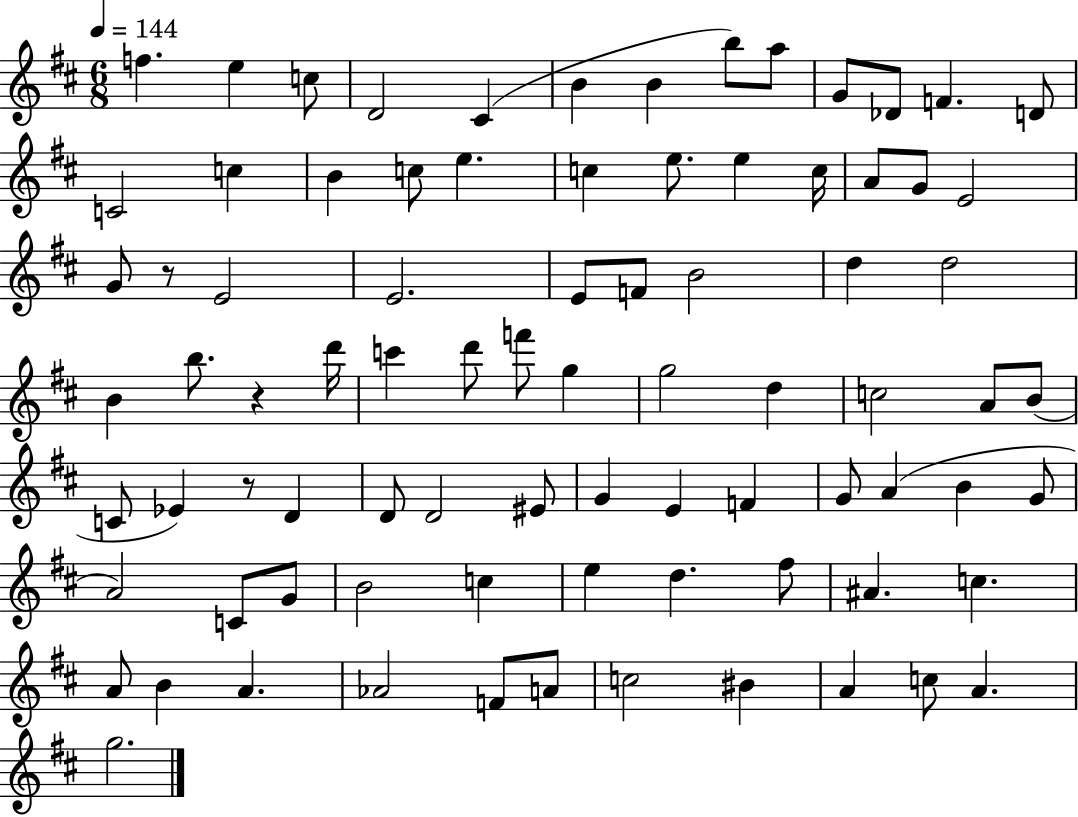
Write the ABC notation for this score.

X:1
T:
M:6/8
L:1/8
Q:1/4=144
K:D
=f3 e2 =c | D4 (C2 | B2 B2 b) a | G _D =F3 =D |
=C4 =c2 | B2 =c e3 | =c2 e3/2 e2 =c/2 | A G E4 |
G z E4 | E6 | E =F B4 | d2 d4 |
B2 b3/2 z2 d'/2 | =c'2 d' =f' g2 | g4 d2 | =c4 A (B |
=C _E2) z D2 | D D4 ^E | G2 E2 =F2 | G (A2 B2 G |
A4) =C G | B4 =c2 | e2 d3 f | ^A3 =c3 |
A B2 A3 | _A4 =F =A | =c4 ^B2 | A2 =c A3 |
g6 |]